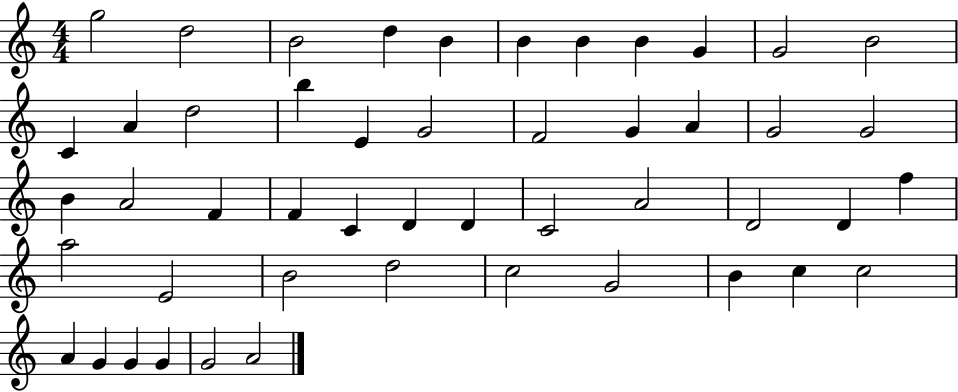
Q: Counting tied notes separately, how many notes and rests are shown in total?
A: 49